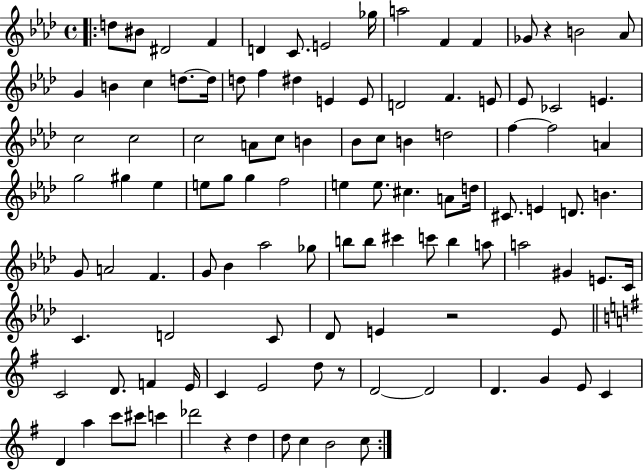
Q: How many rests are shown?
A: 4